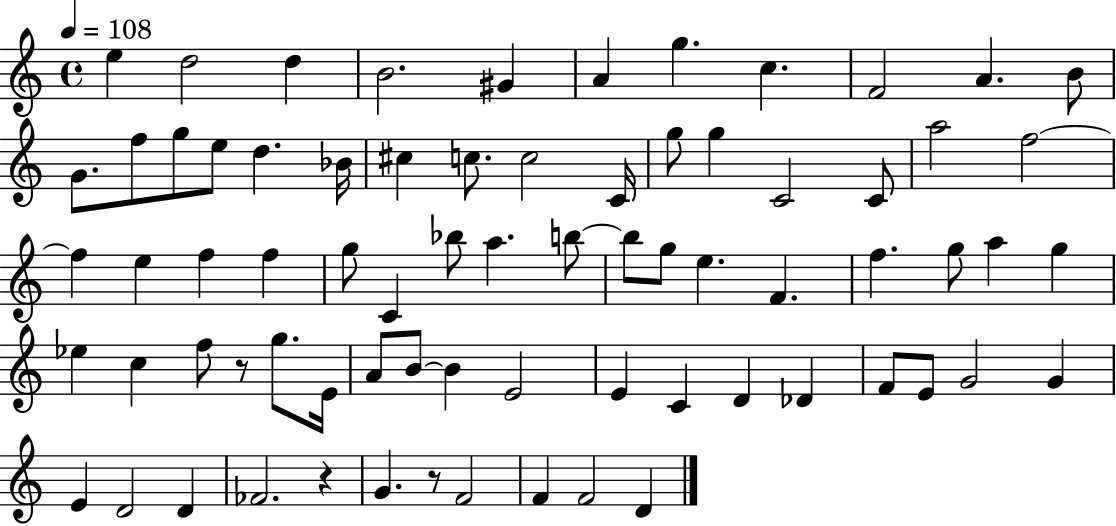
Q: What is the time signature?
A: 4/4